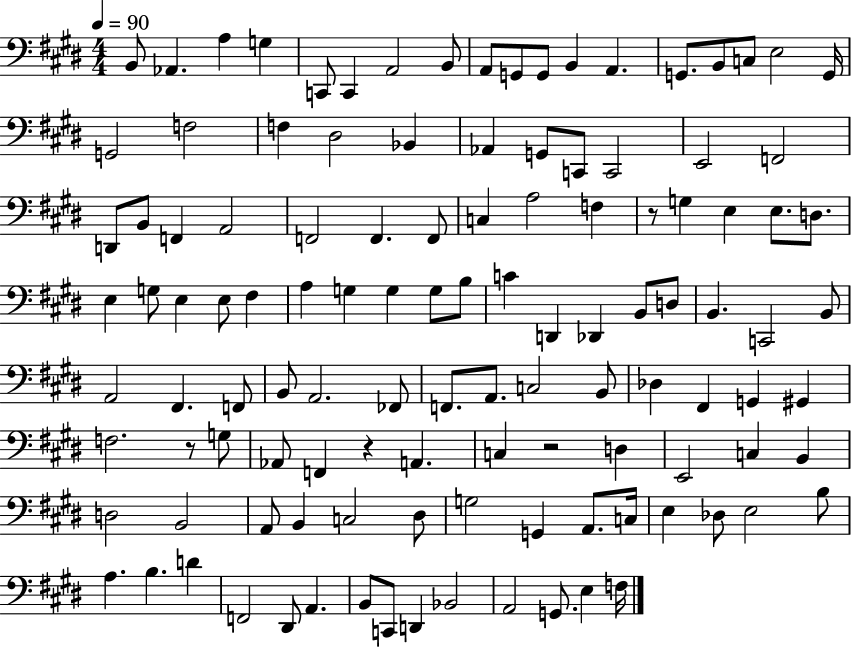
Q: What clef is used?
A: bass